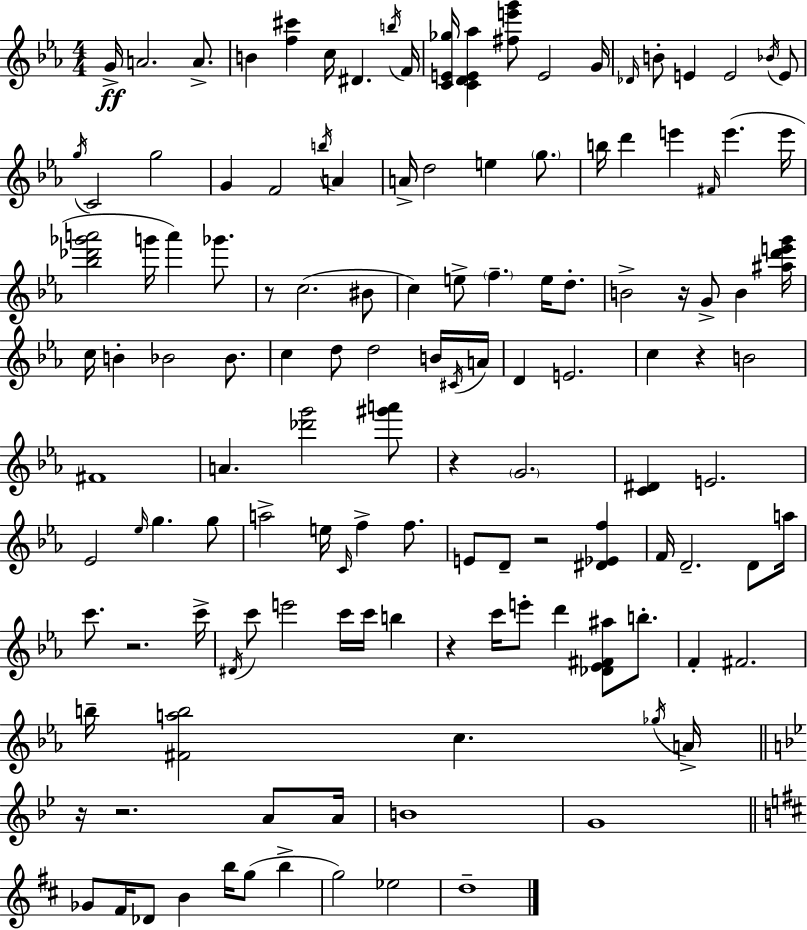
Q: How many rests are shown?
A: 9